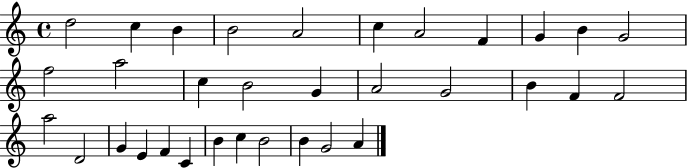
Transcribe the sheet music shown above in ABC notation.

X:1
T:
M:C
L:1/8
K:C
d4 c2 B2 | B4 A4 | c2 A4 F2 | G2 B2 G4 |
f4 a4 | c2 B4 G2 | A4 G4 | B2 F2 F4 |
a4 D4 | G2 E2 F2 C2 | B2 c2 B4 | B2 G4 A2 |]